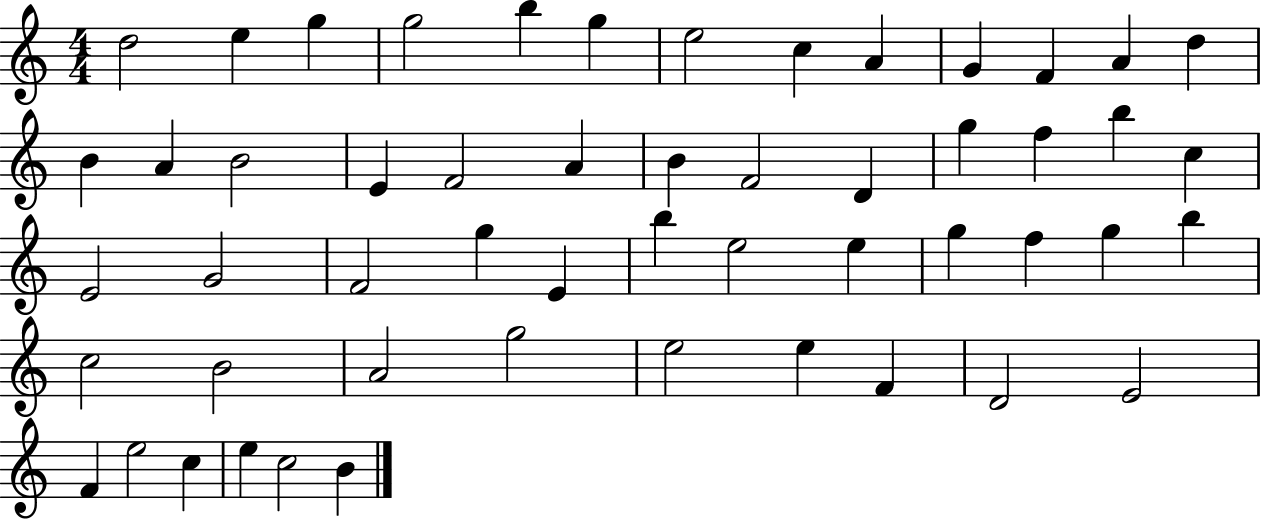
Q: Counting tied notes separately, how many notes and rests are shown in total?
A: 53